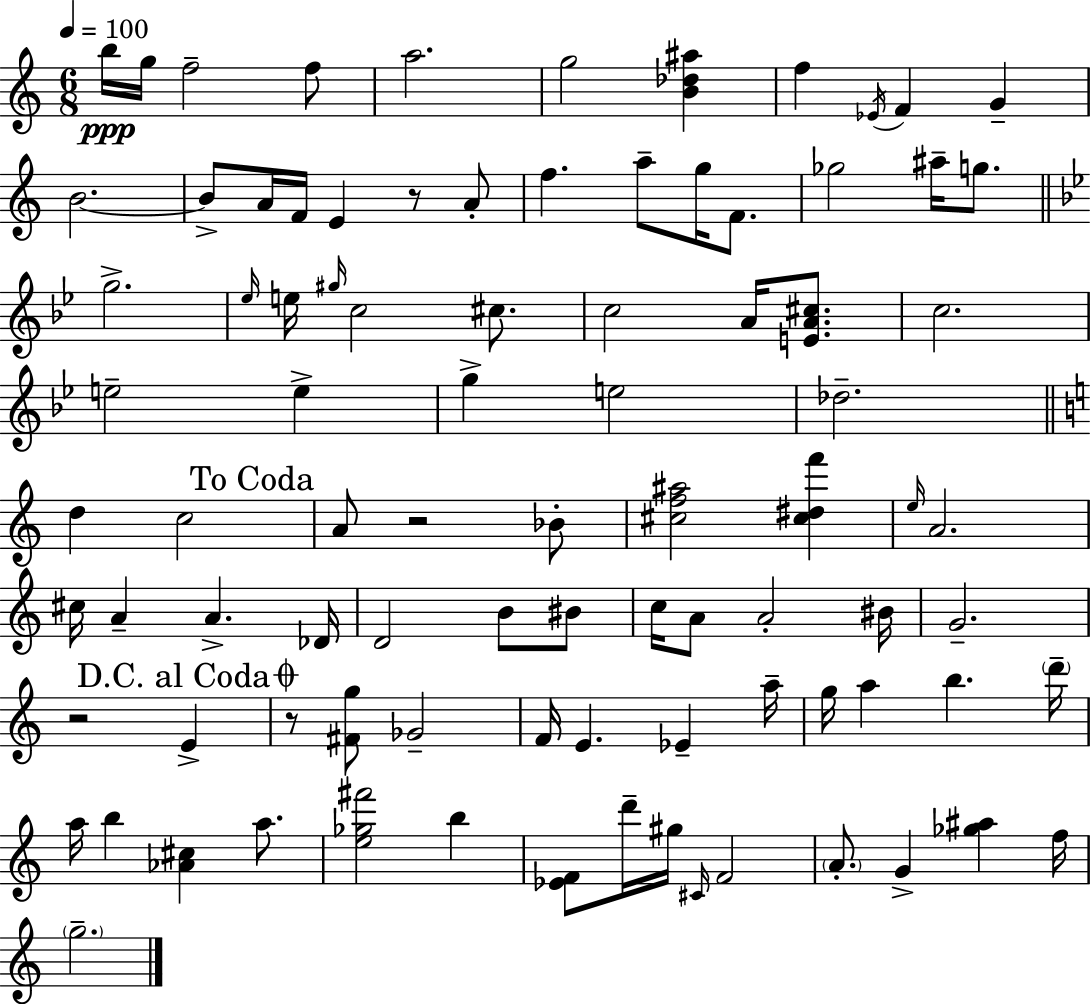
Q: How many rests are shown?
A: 4